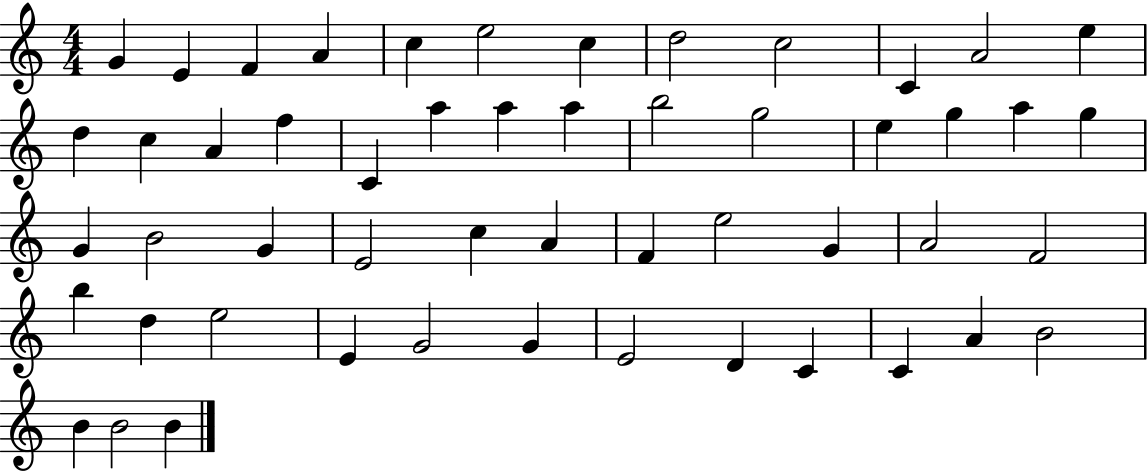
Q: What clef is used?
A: treble